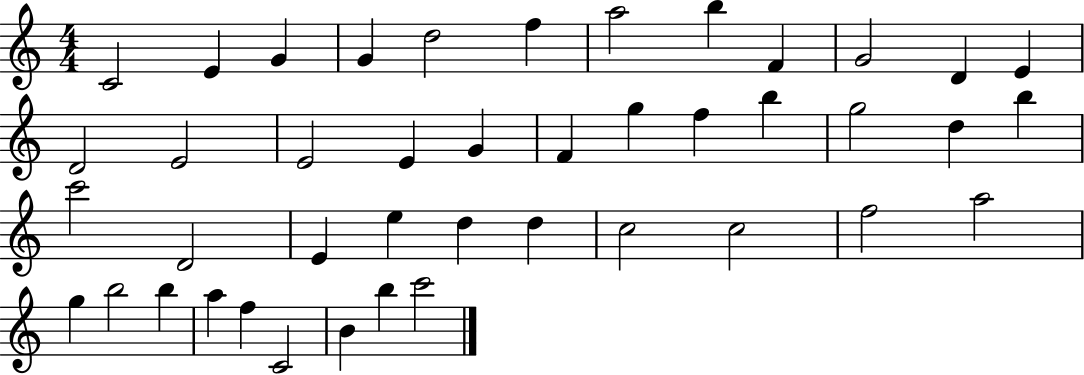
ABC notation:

X:1
T:
M:4/4
L:1/8
K:C
C4 E2 G2 | G2 d4 f2 | a4 b2 F2 | G4 D2 E2 |
D4 E4 | E4 E2 G2 | F2 g2 f2 b2 | g4 d2 b2 |
c'4 D4 | E2 e2 d2 d2 | c4 c4 | f4 a4 |
g2 b4 b2 | a2 f2 C4 | B2 b2 c'4 |]